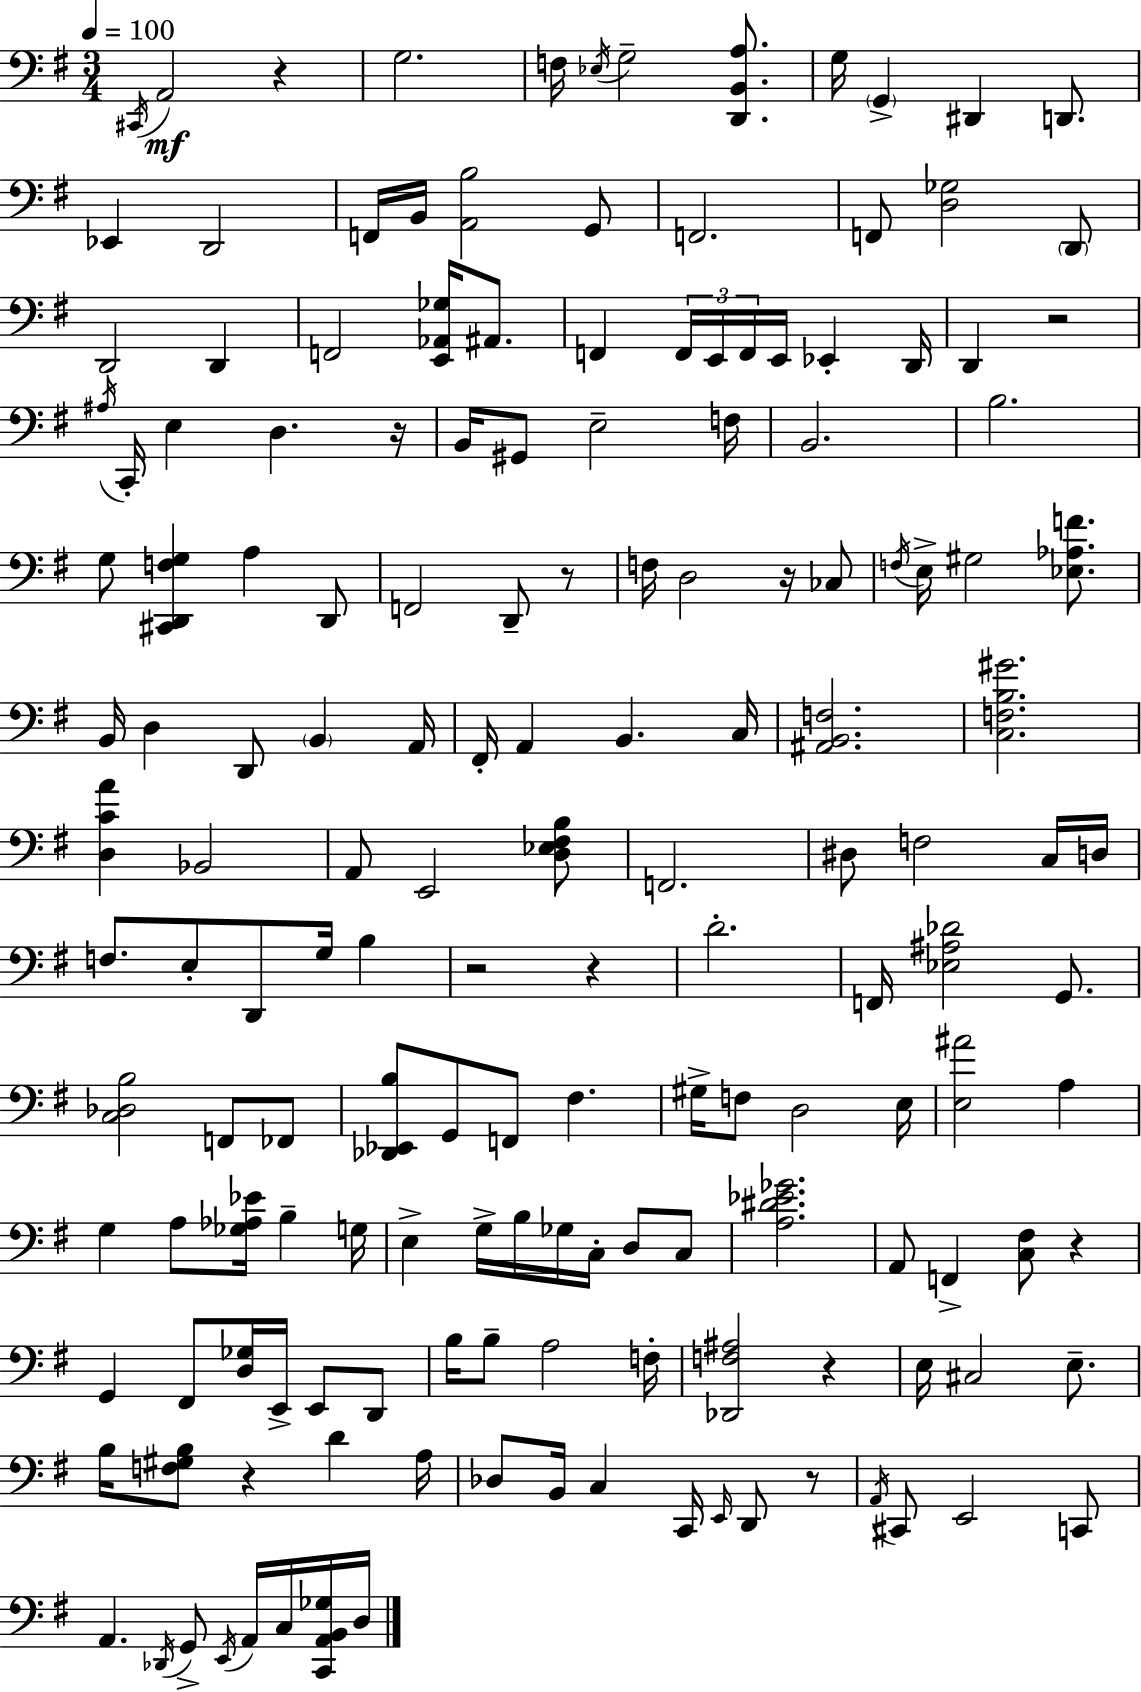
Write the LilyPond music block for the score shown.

{
  \clef bass
  \numericTimeSignature
  \time 3/4
  \key e \minor
  \tempo 4 = 100
  \acciaccatura { cis,16 }\mf a,2 r4 | g2. | f16 \acciaccatura { ees16 } g2-- <d, b, a>8. | g16 \parenthesize g,4-> dis,4 d,8. | \break ees,4 d,2 | f,16 b,16 <a, b>2 g,8 | f,2. | f,8 <d ges>2 \parenthesize d,8 | \break d,2 d,4 | f,2 <e, aes, ges>16 ais,8. | f,4 \tuplet 3/2 { f,16 e,16 f,16 } e,16 ees,4-. d,16 | d,4 r2 | \break \acciaccatura { ais16 } c,16-. e4 d4. r16 | b,16 gis,8 e2-- f16 | b,2. | b2. | \break g8 <cis, d, f g>4 a4 d,8 | f,2 d,8-- r8 | f16 d2 r16 ces8 | \acciaccatura { f16 } e16-> gis2 <ees aes f'>8. | \break b,16 d4 d,8 \parenthesize b,4 a,16 | fis,16-. a,4 b,4. c16 | <ais, b, f>2. | <c f b gis'>2. | \break <d c' a'>4 bes,2 | a,8 e,2 <d ees fis b>8 | f,2. | dis8 f2 c16 d16 | \break f8. e8-. d,8 g16 b4 | r2 r4 | d'2.-. | f,16 <ees ais des'>2 g,8. | \break <c des b>2 f,8 fes,8 | <des, ees, b>8 g,8 f,8 fis4. | gis16-> f8 d2 e16 | <e ais'>2 a4 | \break g4 a8 <ges aes ees'>16 b4-- g16 | e4-> g16-> b16 ges16 c16-. d8 c8 | <a dis' ees' ges'>2. | a,8 f,4-> <c fis>8 r4 | \break g,4 fis,8 <d ges>16 e,16-> e,8 d,8 | b16 b8-- a2 f16-. | <des, f ais>2 r4 | e16 cis2 e8.-- | \break b16 <f gis b>8 r4 d'4 a16 | des8 b,16 c4 c,16 \grace { e,16 } d,8 r8 | \acciaccatura { a,16 } cis,8 e,2 c,8 | a,4. \acciaccatura { des,16 } g,8-> \acciaccatura { e,16 } a,16 c16 <c, a, b, ges>16 d16 | \break \bar "|."
}